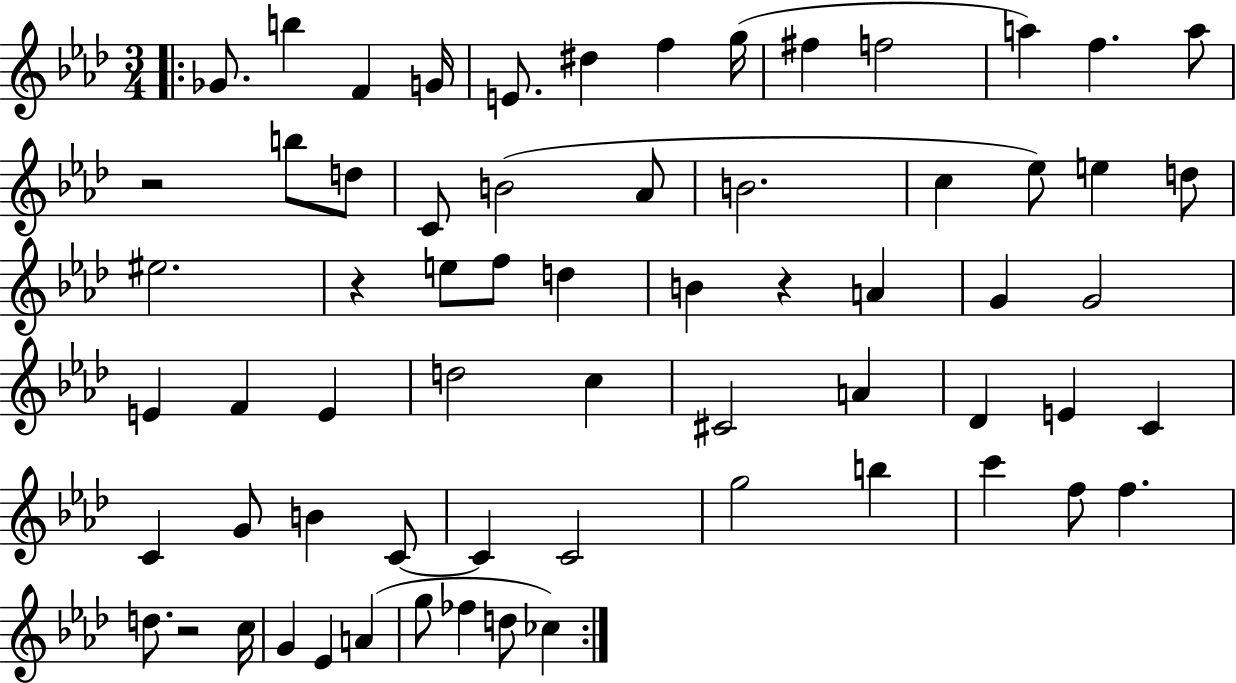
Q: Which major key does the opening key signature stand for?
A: Ab major